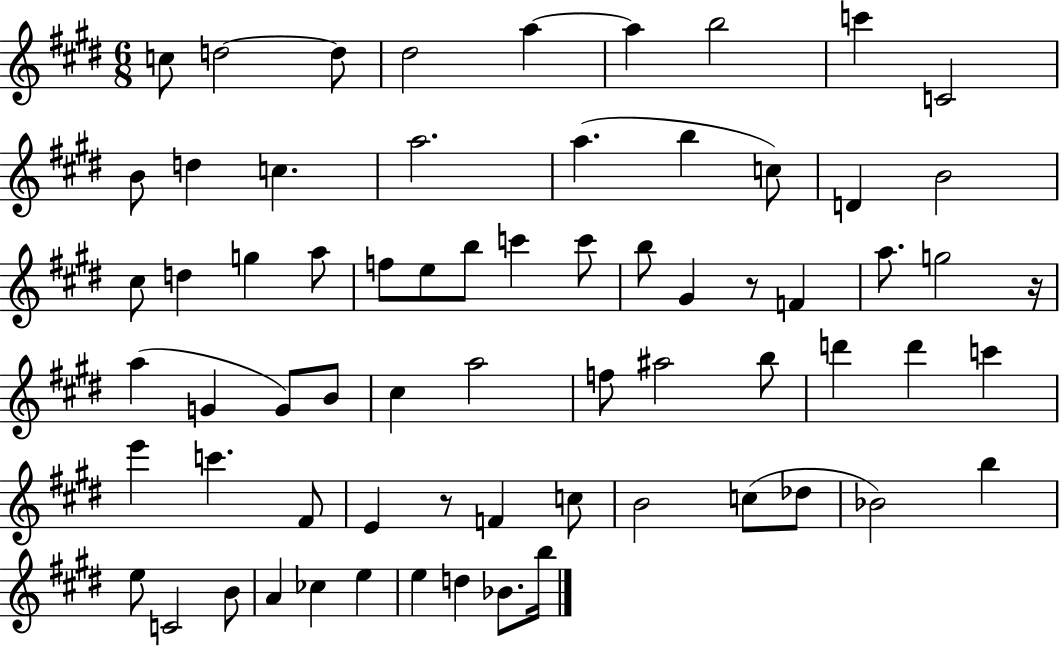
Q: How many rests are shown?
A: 3